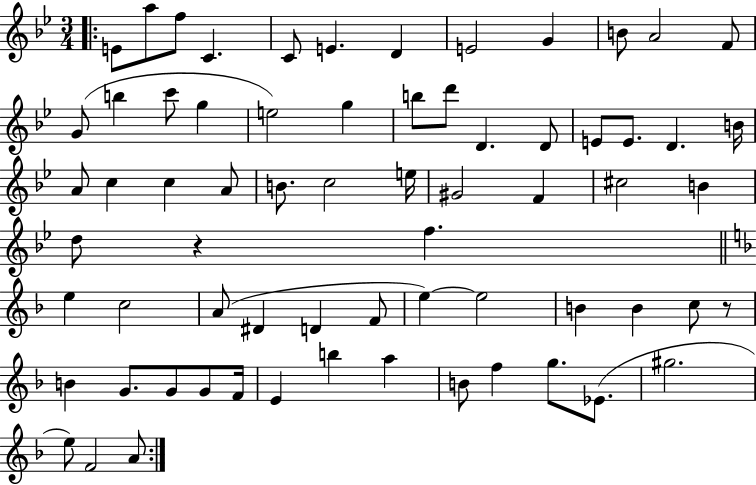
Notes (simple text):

E4/e A5/e F5/e C4/q. C4/e E4/q. D4/q E4/h G4/q B4/e A4/h F4/e G4/e B5/q C6/e G5/q E5/h G5/q B5/e D6/e D4/q. D4/e E4/e E4/e. D4/q. B4/s A4/e C5/q C5/q A4/e B4/e. C5/h E5/s G#4/h F4/q C#5/h B4/q D5/e R/q F5/q. E5/q C5/h A4/e D#4/q D4/q F4/e E5/q E5/h B4/q B4/q C5/e R/e B4/q G4/e. G4/e G4/e F4/s E4/q B5/q A5/q B4/e F5/q G5/e. Eb4/e. G#5/h. E5/e F4/h A4/e